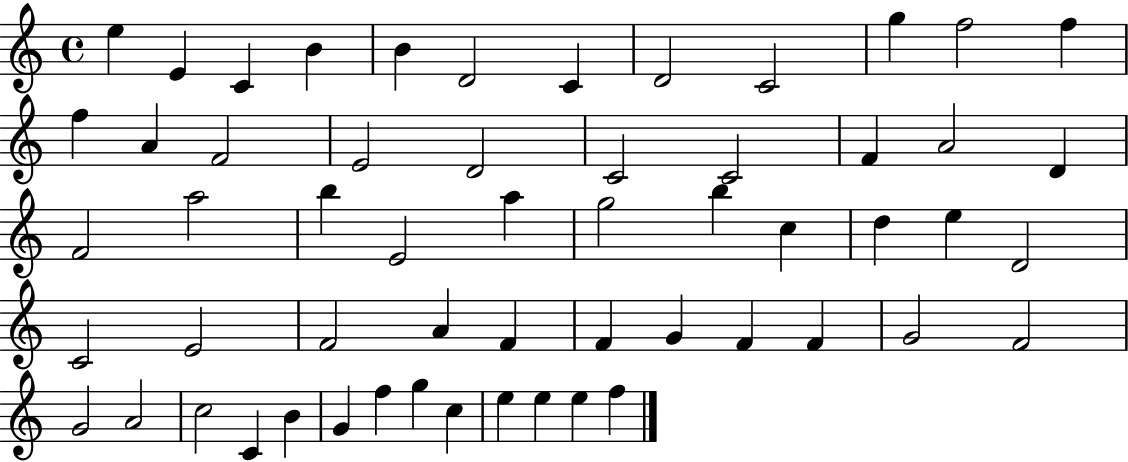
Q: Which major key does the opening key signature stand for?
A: C major